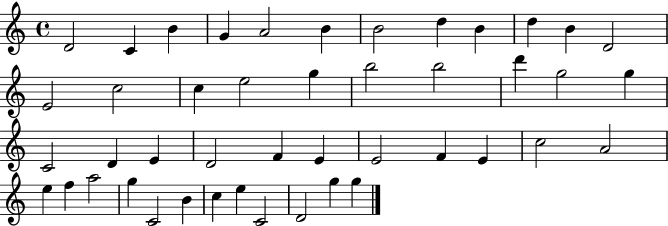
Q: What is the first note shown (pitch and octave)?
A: D4